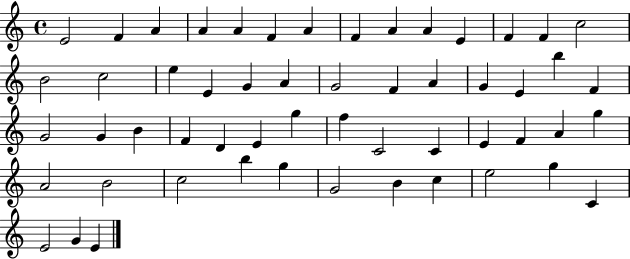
X:1
T:
M:C
L:1/8
K:C
E4 F2 A2 | A2 A2 F2 A2 | F2 A2 A2 E2 | F2 F2 c4 |
B4 c4 | e2 E2 G2 A2 | G4 F2 A2 | G2 E2 b2 F2 |
G4 G2 B2 | F2 D2 E2 g2 | f2 C4 C2 | E2 F2 A2 g2 |
A4 B4 | c4 b2 g2 | G4 B2 c2 | e4 g2 C2 |
E4 G2 E2 |]